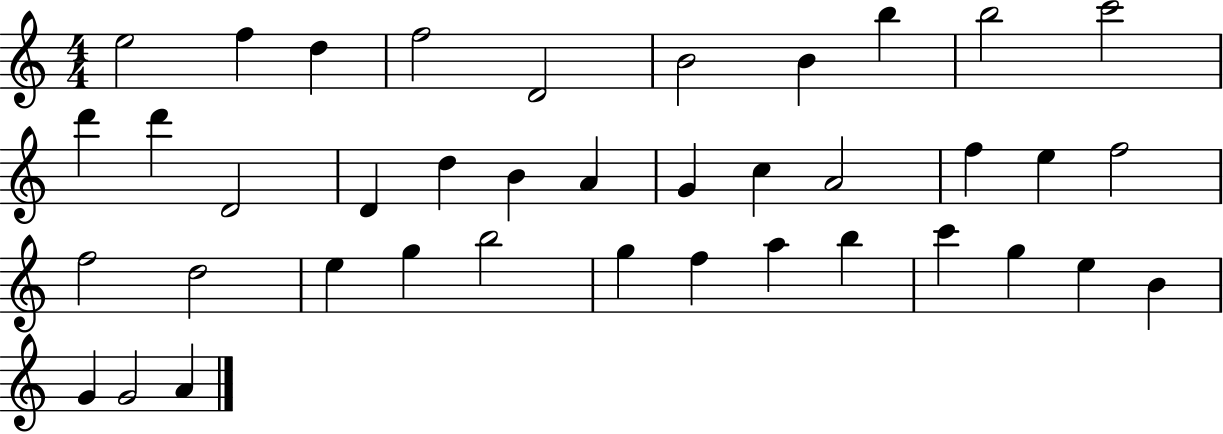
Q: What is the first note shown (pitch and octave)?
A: E5